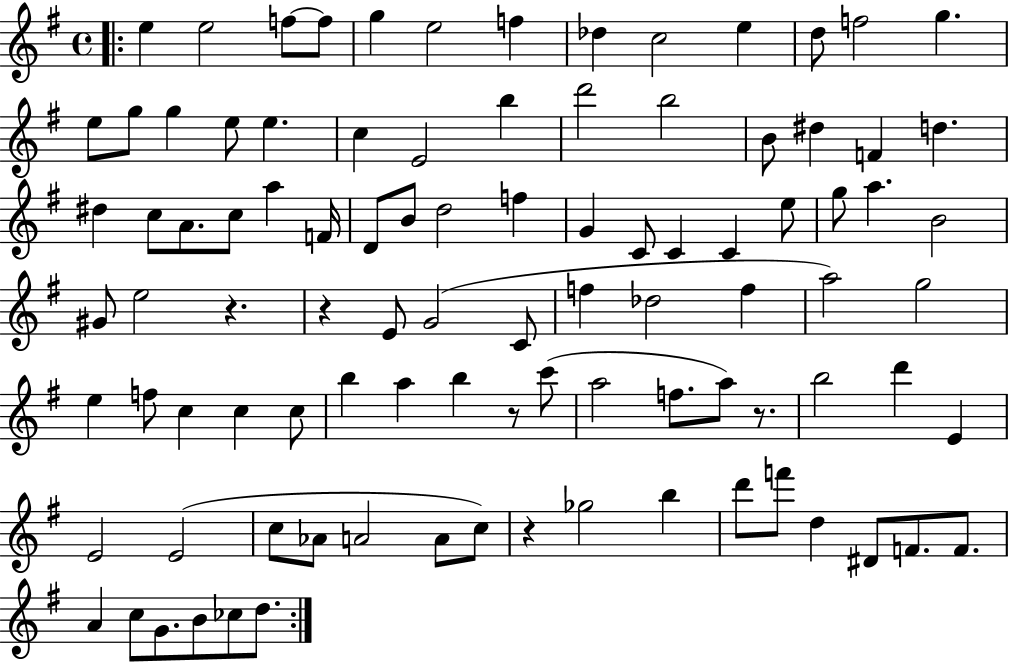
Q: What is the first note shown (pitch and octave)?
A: E5